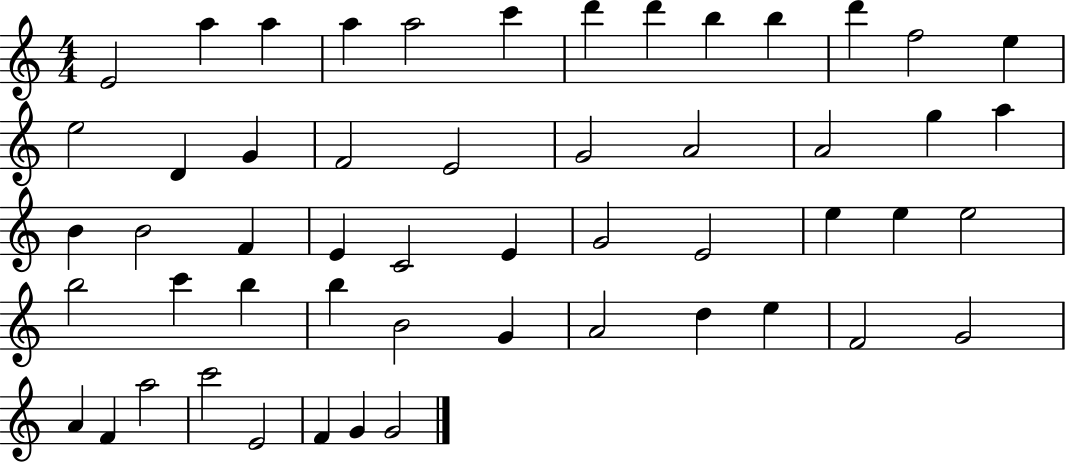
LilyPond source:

{
  \clef treble
  \numericTimeSignature
  \time 4/4
  \key c \major
  e'2 a''4 a''4 | a''4 a''2 c'''4 | d'''4 d'''4 b''4 b''4 | d'''4 f''2 e''4 | \break e''2 d'4 g'4 | f'2 e'2 | g'2 a'2 | a'2 g''4 a''4 | \break b'4 b'2 f'4 | e'4 c'2 e'4 | g'2 e'2 | e''4 e''4 e''2 | \break b''2 c'''4 b''4 | b''4 b'2 g'4 | a'2 d''4 e''4 | f'2 g'2 | \break a'4 f'4 a''2 | c'''2 e'2 | f'4 g'4 g'2 | \bar "|."
}